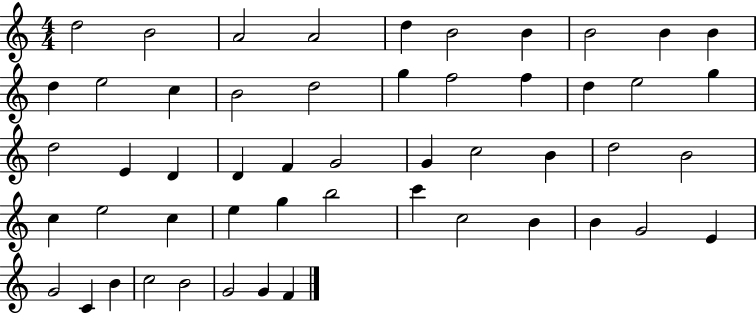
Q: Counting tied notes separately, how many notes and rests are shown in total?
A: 52